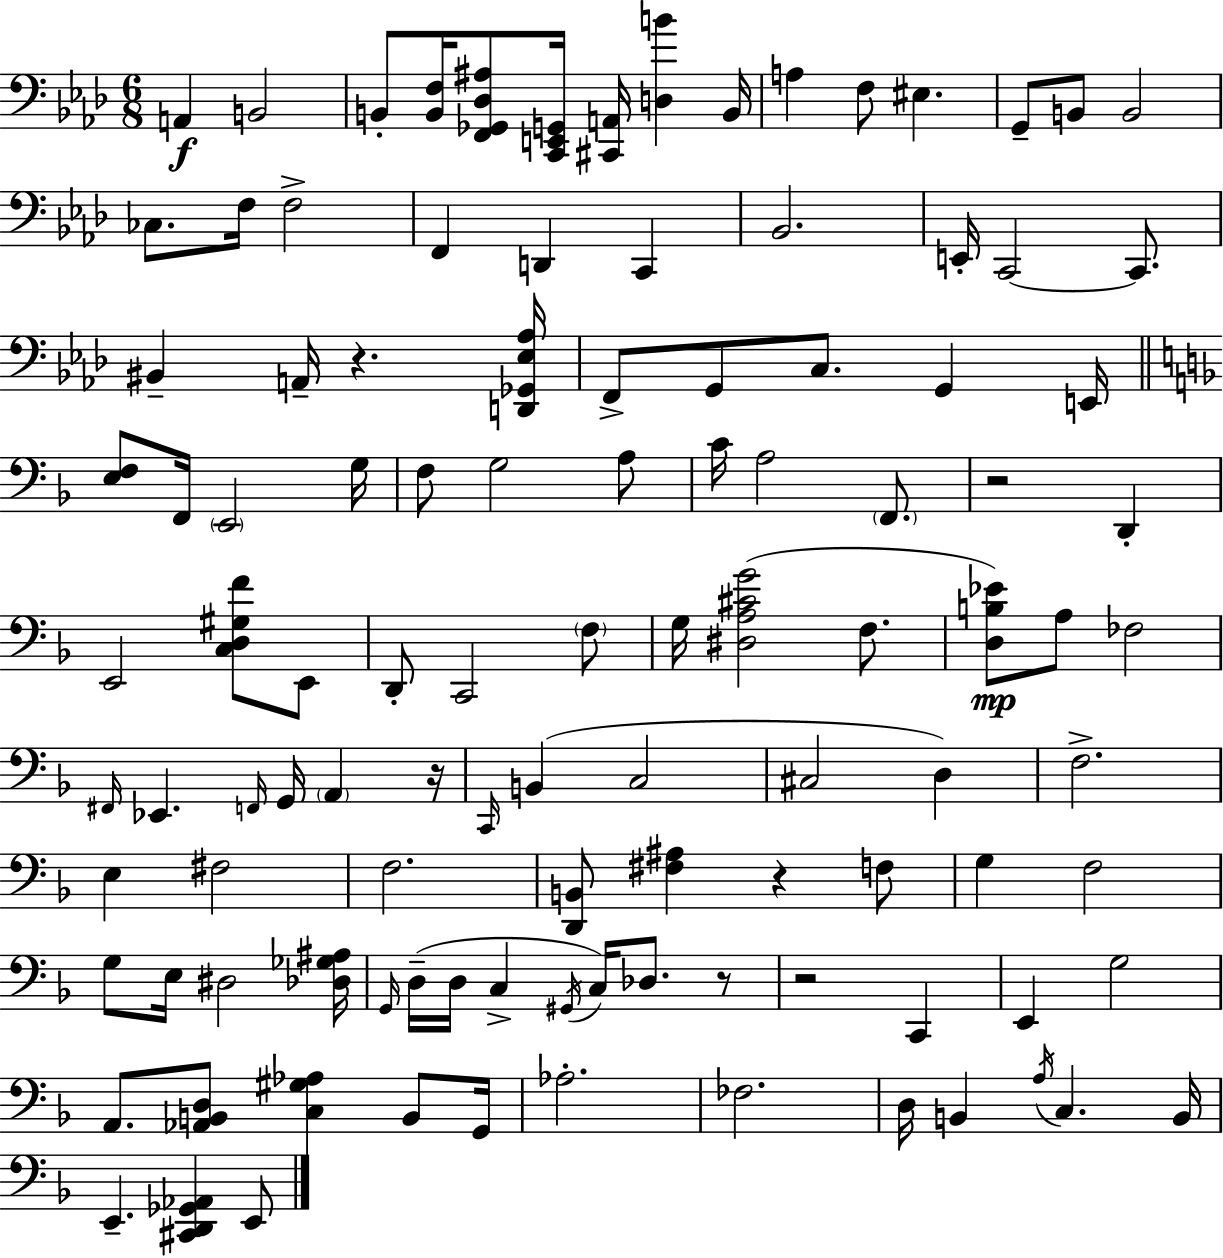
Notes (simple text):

A2/q B2/h B2/e [B2,F3]/s [F2,Gb2,Db3,A#3]/e [C2,E2,G2]/s [C#2,A2]/s [D3,B4]/q B2/s A3/q F3/e E#3/q. G2/e B2/e B2/h Cb3/e. F3/s F3/h F2/q D2/q C2/q Bb2/h. E2/s C2/h C2/e. B#2/q A2/s R/q. [D2,Gb2,Eb3,Ab3]/s F2/e G2/e C3/e. G2/q E2/s [E3,F3]/e F2/s E2/h G3/s F3/e G3/h A3/e C4/s A3/h F2/e. R/h D2/q E2/h [C3,D3,G#3,F4]/e E2/e D2/e C2/h F3/e G3/s [D#3,A3,C#4,G4]/h F3/e. [D3,B3,Eb4]/e A3/e Fb3/h {F#2/s} Eb2/q. {F2/s} G2/s A2/q R/s {C2/s} B2/q C3/h C#3/h D3/q F3/h. E3/q F#3/h F3/h. [D2,B2]/e [F#3,A#3]/q R/q F3/e G3/q F3/h G3/e E3/s D#3/h [Db3,Gb3,A#3]/s {G2/s} D3/s D3/s C3/q {G#2/s} C3/s Db3/e. R/e R/h C2/q E2/q G3/h A2/e. [Ab2,B2,D3]/e [C3,G#3,Ab3]/q B2/e G2/s Ab3/h. Fb3/h. D3/s B2/q {A3/s} C3/q. B2/s E2/q. [C#2,D2,Gb2,Ab2]/q E2/e